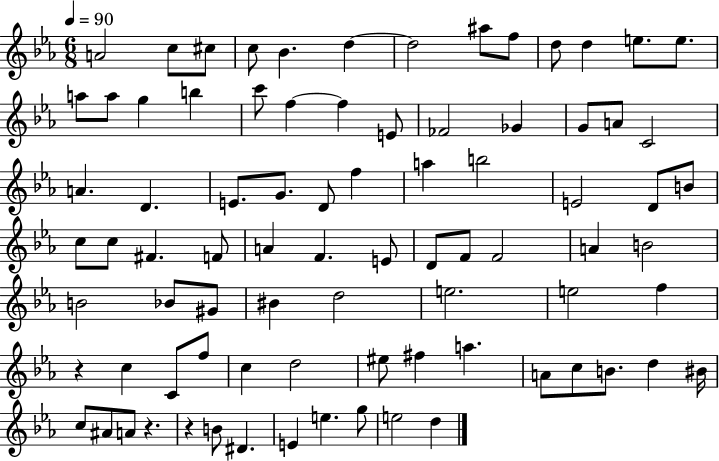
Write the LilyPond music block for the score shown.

{
  \clef treble
  \numericTimeSignature
  \time 6/8
  \key ees \major
  \tempo 4 = 90
  a'2 c''8 cis''8 | c''8 bes'4. d''4~ | d''2 ais''8 f''8 | d''8 d''4 e''8. e''8. | \break a''8 a''8 g''4 b''4 | c'''8 f''4~ f''4 e'8 | fes'2 ges'4 | g'8 a'8 c'2 | \break a'4. d'4. | e'8. g'8. d'8 f''4 | a''4 b''2 | e'2 d'8 b'8 | \break c''8 c''8 fis'4. f'8 | a'4 f'4. e'8 | d'8 f'8 f'2 | a'4 b'2 | \break b'2 bes'8 gis'8 | bis'4 d''2 | e''2. | e''2 f''4 | \break r4 c''4 c'8 f''8 | c''4 d''2 | eis''8 fis''4 a''4. | a'8 c''8 b'8. d''4 bis'16 | \break c''8 ais'8 a'8 r4. | r4 b'8 dis'4. | e'4 e''4. g''8 | e''2 d''4 | \break \bar "|."
}